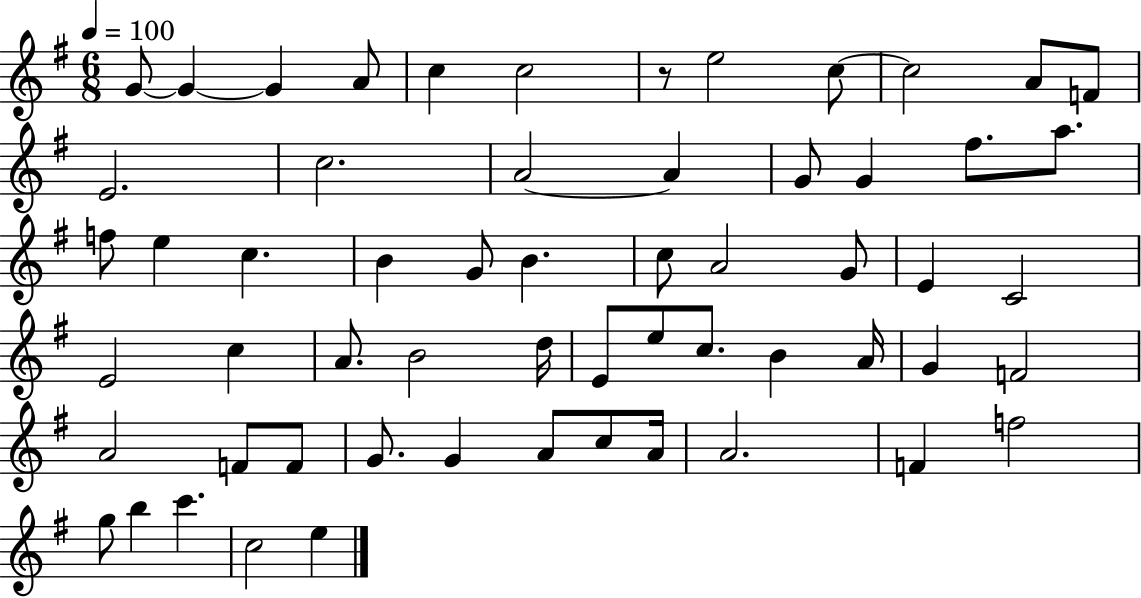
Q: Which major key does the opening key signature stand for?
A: G major